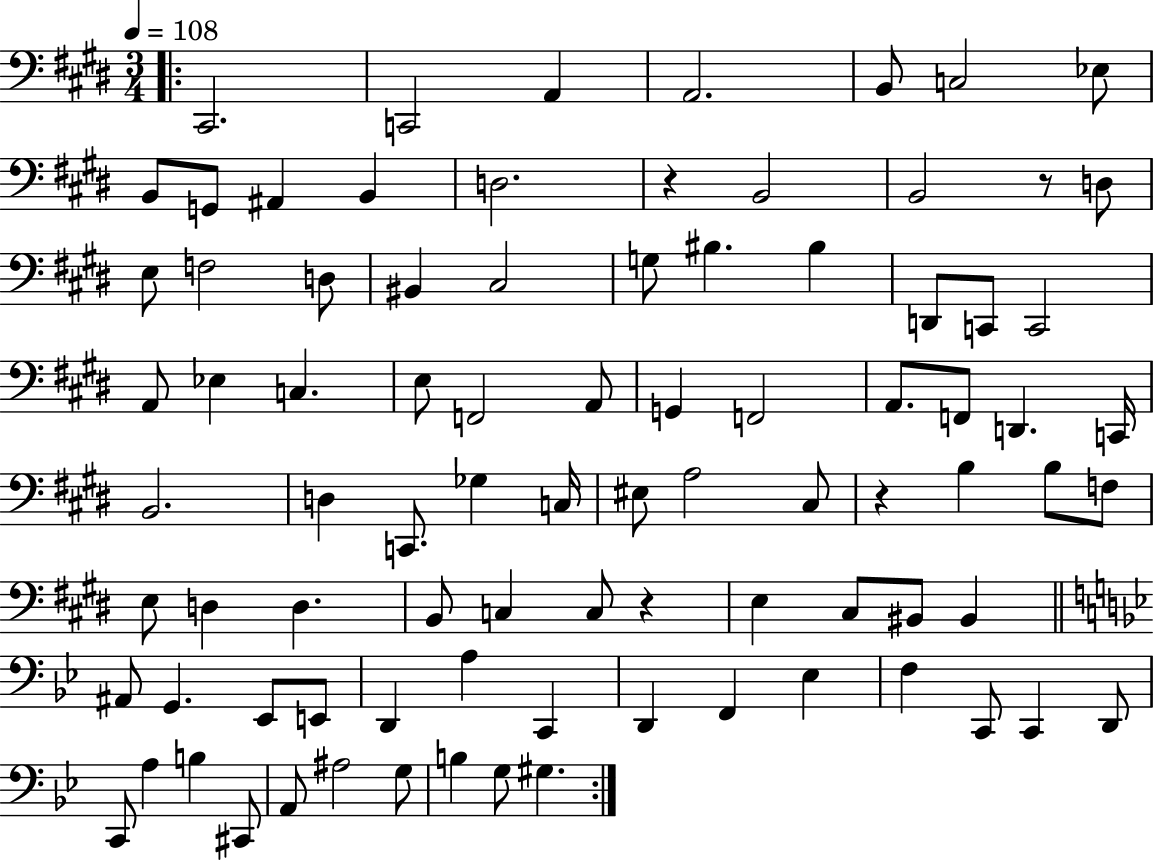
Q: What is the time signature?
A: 3/4